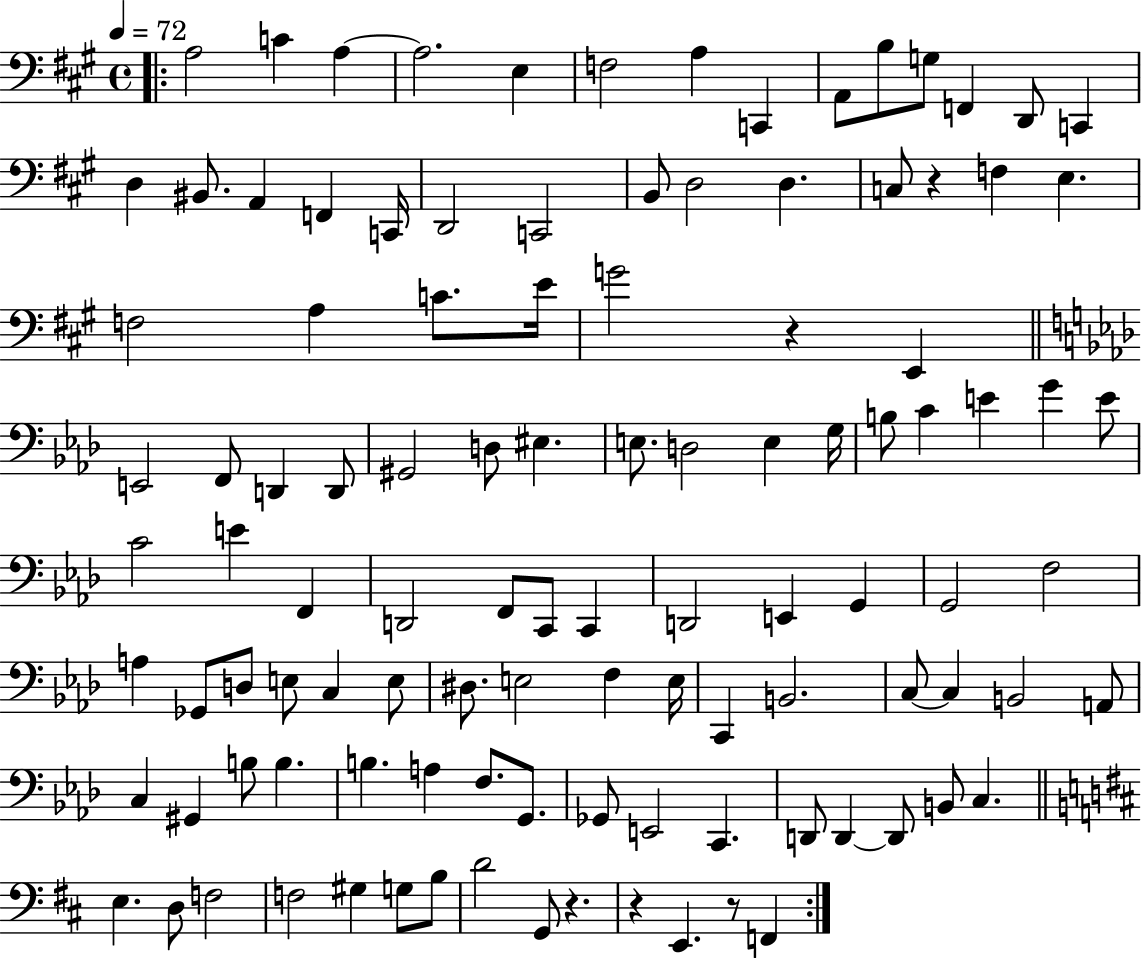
{
  \clef bass
  \time 4/4
  \defaultTimeSignature
  \key a \major
  \tempo 4 = 72
  \repeat volta 2 { \bar ".|:" a2 c'4 a4~ | a2. e4 | f2 a4 c,4 | a,8 b8 g8 f,4 d,8 c,4 | \break d4 bis,8. a,4 f,4 c,16 | d,2 c,2 | b,8 d2 d4. | c8 r4 f4 e4. | \break f2 a4 c'8. e'16 | g'2 r4 e,4 | \bar "||" \break \key aes \major e,2 f,8 d,4 d,8 | gis,2 d8 eis4. | e8. d2 e4 g16 | b8 c'4 e'4 g'4 e'8 | \break c'2 e'4 f,4 | d,2 f,8 c,8 c,4 | d,2 e,4 g,4 | g,2 f2 | \break a4 ges,8 d8 e8 c4 e8 | dis8. e2 f4 e16 | c,4 b,2. | c8~ c4 b,2 a,8 | \break c4 gis,4 b8 b4. | b4. a4 f8. g,8. | ges,8 e,2 c,4. | d,8 d,4~ d,8 b,8 c4. | \break \bar "||" \break \key b \minor e4. d8 f2 | f2 gis4 g8 b8 | d'2 g,8 r4. | r4 e,4. r8 f,4 | \break }
}